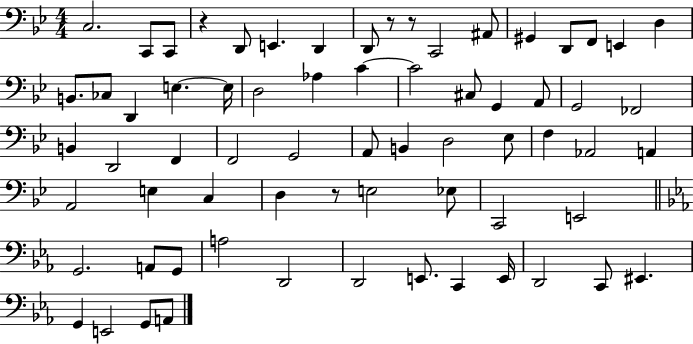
{
  \clef bass
  \numericTimeSignature
  \time 4/4
  \key bes \major
  c2. c,8 c,8 | r4 d,8 e,4. d,4 | d,8 r8 r8 c,2 ais,8 | gis,4 d,8 f,8 e,4 d4 | \break b,8. ces8 d,4 e4.~ e16 | d2 aes4 c'4~ | c'2 cis8 g,4 a,8 | g,2 fes,2 | \break b,4 d,2 f,4 | f,2 g,2 | a,8 b,4 d2 ees8 | f4 aes,2 a,4 | \break a,2 e4 c4 | d4 r8 e2 ees8 | c,2 e,2 | \bar "||" \break \key ees \major g,2. a,8 g,8 | a2 d,2 | d,2 e,8. c,4 e,16 | d,2 c,8 eis,4. | \break g,4 e,2 g,8 a,8 | \bar "|."
}